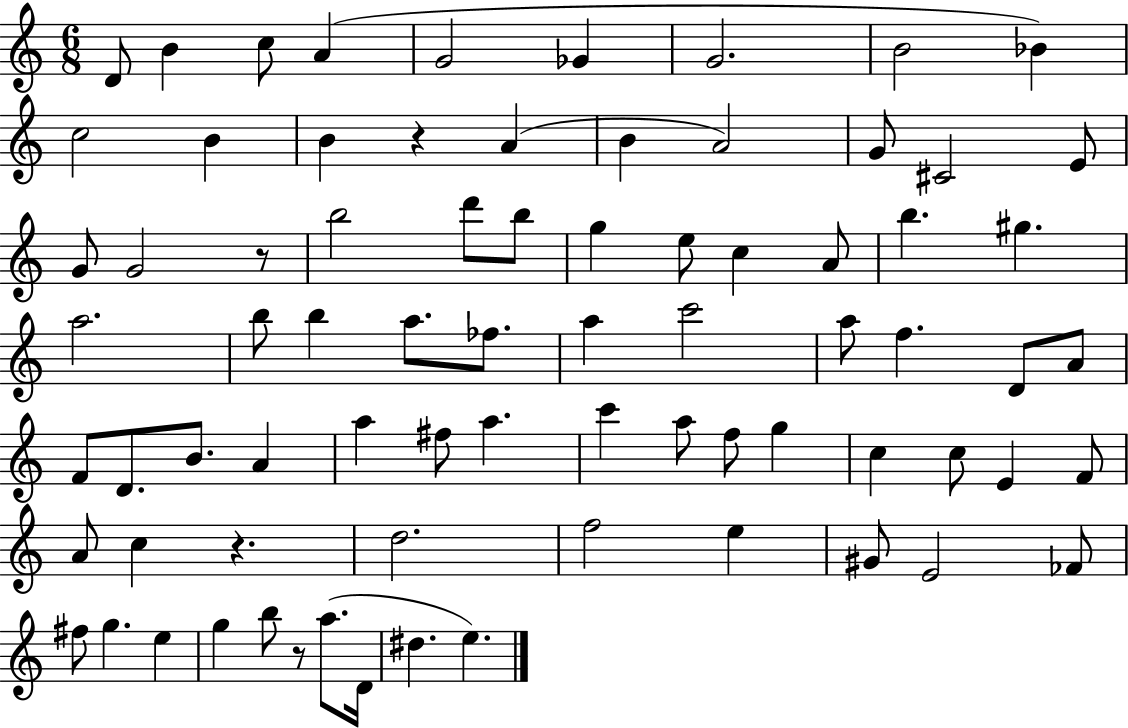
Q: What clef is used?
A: treble